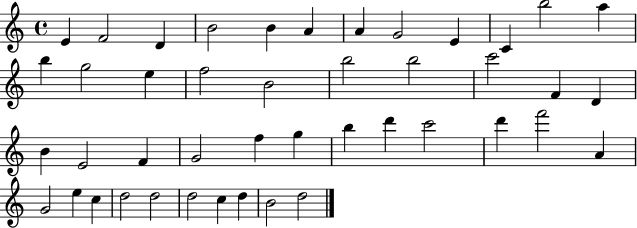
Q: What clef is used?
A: treble